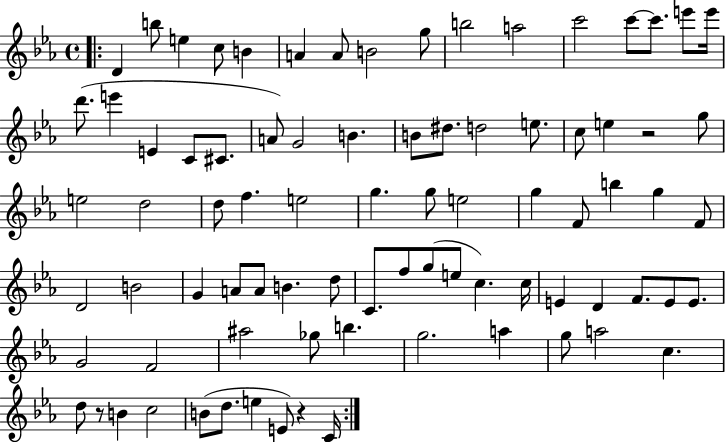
D4/q B5/e E5/q C5/e B4/q A4/q A4/e B4/h G5/e B5/h A5/h C6/h C6/e C6/e. E6/e E6/s D6/e. E6/q E4/q C4/e C#4/e. A4/e G4/h B4/q. B4/e D#5/e. D5/h E5/e. C5/e E5/q R/h G5/e E5/h D5/h D5/e F5/q. E5/h G5/q. G5/e E5/h G5/q F4/e B5/q G5/q F4/e D4/h B4/h G4/q A4/e A4/e B4/q. D5/e C4/e. F5/e G5/e E5/e C5/q. C5/s E4/q D4/q F4/e. E4/e E4/e. G4/h F4/h A#5/h Gb5/e B5/q. G5/h. A5/q G5/e A5/h C5/q. D5/e R/e B4/q C5/h B4/e D5/e. E5/q E4/e R/q C4/s